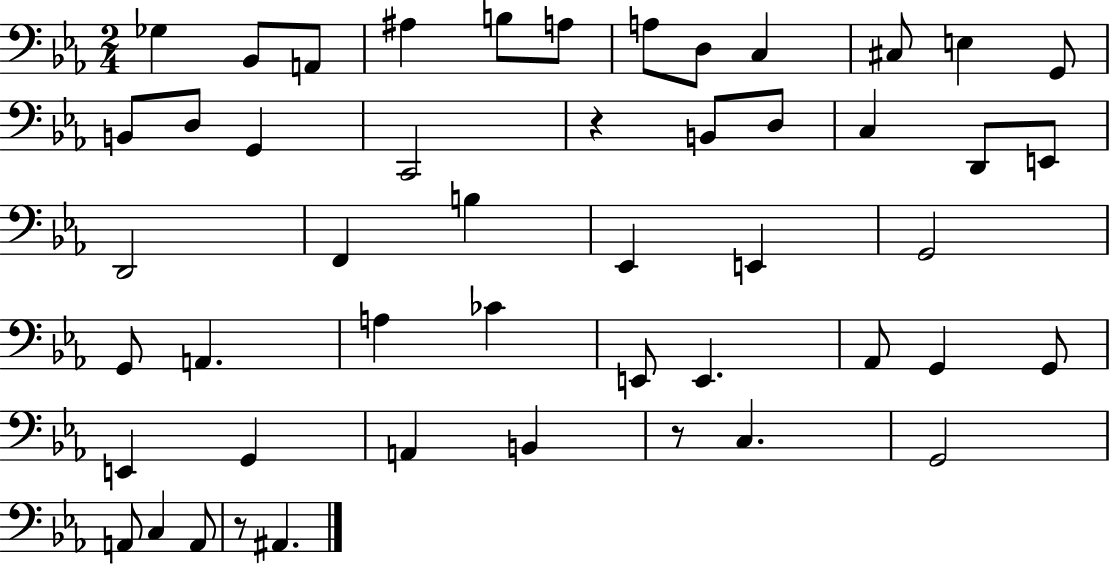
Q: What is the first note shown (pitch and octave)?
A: Gb3